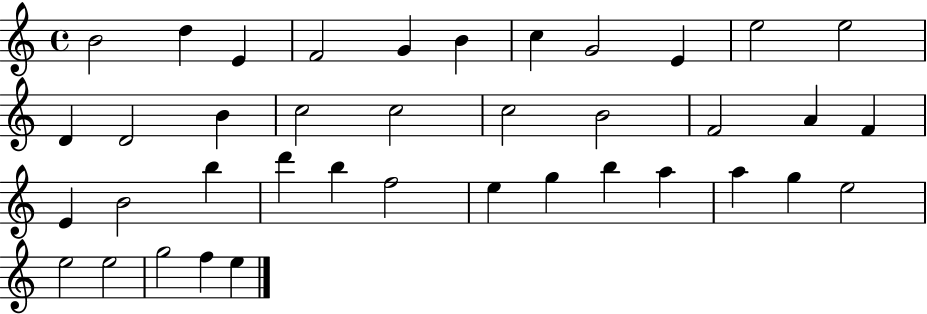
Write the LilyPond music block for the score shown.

{
  \clef treble
  \time 4/4
  \defaultTimeSignature
  \key c \major
  b'2 d''4 e'4 | f'2 g'4 b'4 | c''4 g'2 e'4 | e''2 e''2 | \break d'4 d'2 b'4 | c''2 c''2 | c''2 b'2 | f'2 a'4 f'4 | \break e'4 b'2 b''4 | d'''4 b''4 f''2 | e''4 g''4 b''4 a''4 | a''4 g''4 e''2 | \break e''2 e''2 | g''2 f''4 e''4 | \bar "|."
}